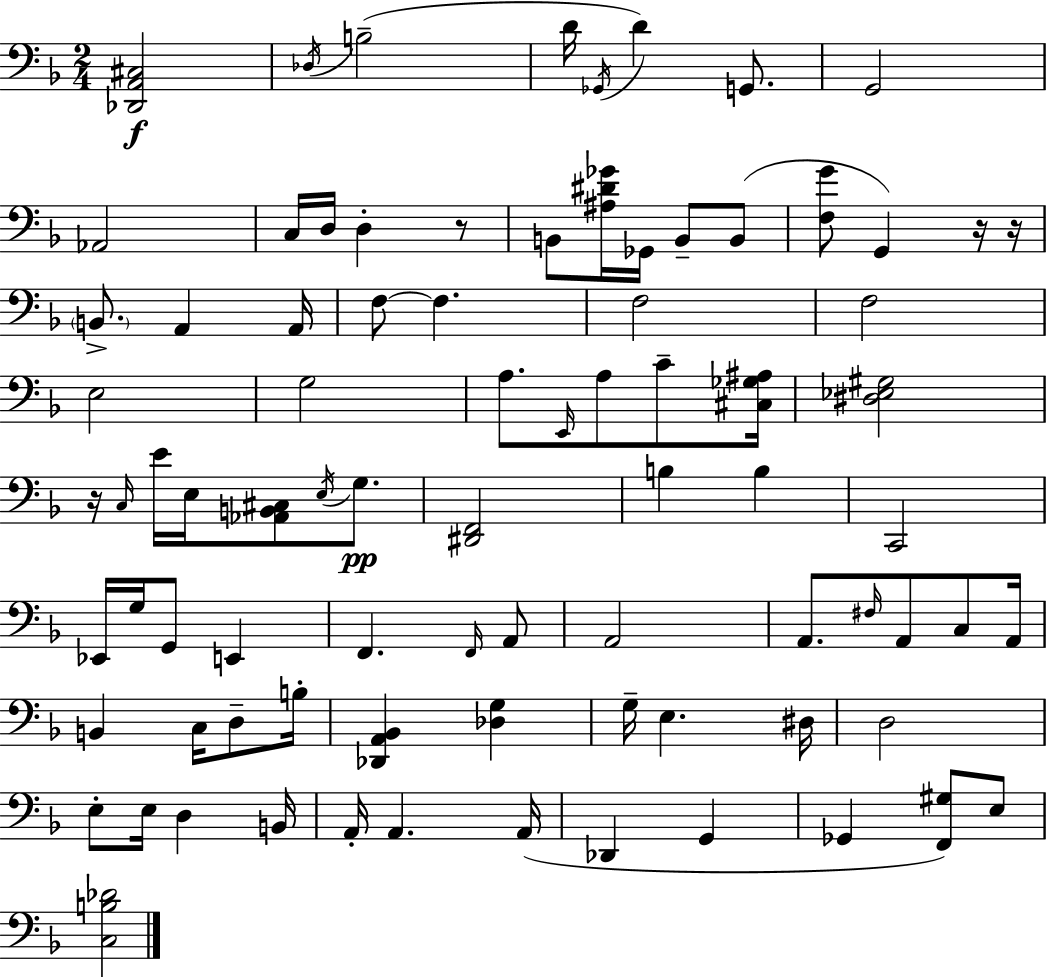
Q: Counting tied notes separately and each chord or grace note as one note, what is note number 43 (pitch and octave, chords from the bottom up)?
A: B3